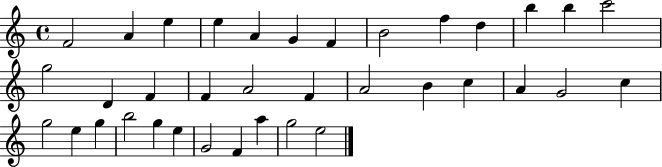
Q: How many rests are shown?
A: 0